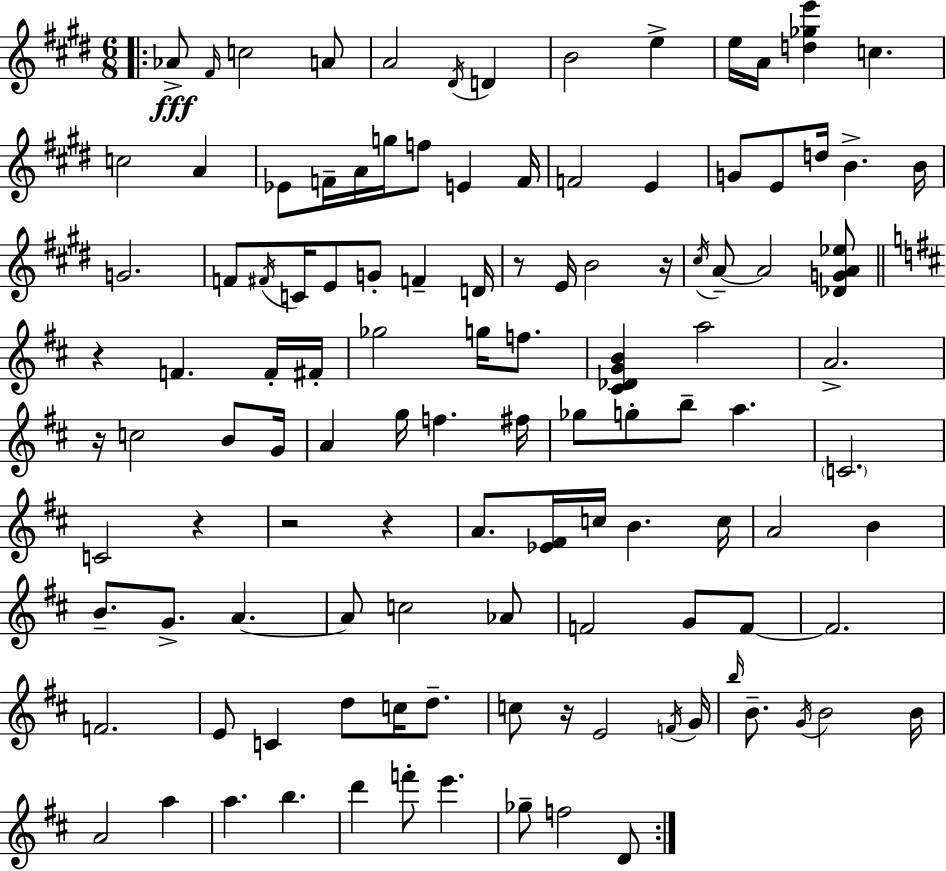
X:1
T:
M:6/8
L:1/8
K:E
|: !fff!!accent!_A {F/2} =c4 =A | A4 {/D/2} =D2 | B4 !accent!e2 | e/2 A/2 [=d_ge']2 =c3 |
=c4 A2 | _E !tenuto!=F/2 A/2 =g/2 =f =E2 =F/2 | =F4 E2 | =G E =d/2 !accent!B3 B/2 |
=G6 | =F {/^F/2} =C/2 E .=G !tenuto!=F2 =D/2 | z E/2 B4 z/2 | {/c/2} !tenuto!A- A4 [_D=GA_e] ||
K:D
z2 =F3 .=F/2 .^F/2 | _g4 =g/2 =f3/2 | [C_DGB]2 a4 | !accent!A6 |
z/2 =c4 B G/2 | A2 g/2 =f3 ^f/2 | _g .=g !tenuto!b a3 | =C6 |
=C4 z2 | z4 z2 | A3/2 [_EF]/2 =c/2 B3 =c/2 | A4 B2 |
!tenuto!B3/2 !accent!G3/2 A3- | A =c4 _A | =F4 G =F- | =F6 |
=F6 | E =C2 d =c/2 !tenuto!d3/2 | =c z/2 E4 {/=F/2} G/2 | {b/2} !tenuto!B3/2 {/G/2} B4 B/2 |
A4 a2 | a3 b3 | d'2 .=f' e'3 | !tenuto!_g =f4 D :|